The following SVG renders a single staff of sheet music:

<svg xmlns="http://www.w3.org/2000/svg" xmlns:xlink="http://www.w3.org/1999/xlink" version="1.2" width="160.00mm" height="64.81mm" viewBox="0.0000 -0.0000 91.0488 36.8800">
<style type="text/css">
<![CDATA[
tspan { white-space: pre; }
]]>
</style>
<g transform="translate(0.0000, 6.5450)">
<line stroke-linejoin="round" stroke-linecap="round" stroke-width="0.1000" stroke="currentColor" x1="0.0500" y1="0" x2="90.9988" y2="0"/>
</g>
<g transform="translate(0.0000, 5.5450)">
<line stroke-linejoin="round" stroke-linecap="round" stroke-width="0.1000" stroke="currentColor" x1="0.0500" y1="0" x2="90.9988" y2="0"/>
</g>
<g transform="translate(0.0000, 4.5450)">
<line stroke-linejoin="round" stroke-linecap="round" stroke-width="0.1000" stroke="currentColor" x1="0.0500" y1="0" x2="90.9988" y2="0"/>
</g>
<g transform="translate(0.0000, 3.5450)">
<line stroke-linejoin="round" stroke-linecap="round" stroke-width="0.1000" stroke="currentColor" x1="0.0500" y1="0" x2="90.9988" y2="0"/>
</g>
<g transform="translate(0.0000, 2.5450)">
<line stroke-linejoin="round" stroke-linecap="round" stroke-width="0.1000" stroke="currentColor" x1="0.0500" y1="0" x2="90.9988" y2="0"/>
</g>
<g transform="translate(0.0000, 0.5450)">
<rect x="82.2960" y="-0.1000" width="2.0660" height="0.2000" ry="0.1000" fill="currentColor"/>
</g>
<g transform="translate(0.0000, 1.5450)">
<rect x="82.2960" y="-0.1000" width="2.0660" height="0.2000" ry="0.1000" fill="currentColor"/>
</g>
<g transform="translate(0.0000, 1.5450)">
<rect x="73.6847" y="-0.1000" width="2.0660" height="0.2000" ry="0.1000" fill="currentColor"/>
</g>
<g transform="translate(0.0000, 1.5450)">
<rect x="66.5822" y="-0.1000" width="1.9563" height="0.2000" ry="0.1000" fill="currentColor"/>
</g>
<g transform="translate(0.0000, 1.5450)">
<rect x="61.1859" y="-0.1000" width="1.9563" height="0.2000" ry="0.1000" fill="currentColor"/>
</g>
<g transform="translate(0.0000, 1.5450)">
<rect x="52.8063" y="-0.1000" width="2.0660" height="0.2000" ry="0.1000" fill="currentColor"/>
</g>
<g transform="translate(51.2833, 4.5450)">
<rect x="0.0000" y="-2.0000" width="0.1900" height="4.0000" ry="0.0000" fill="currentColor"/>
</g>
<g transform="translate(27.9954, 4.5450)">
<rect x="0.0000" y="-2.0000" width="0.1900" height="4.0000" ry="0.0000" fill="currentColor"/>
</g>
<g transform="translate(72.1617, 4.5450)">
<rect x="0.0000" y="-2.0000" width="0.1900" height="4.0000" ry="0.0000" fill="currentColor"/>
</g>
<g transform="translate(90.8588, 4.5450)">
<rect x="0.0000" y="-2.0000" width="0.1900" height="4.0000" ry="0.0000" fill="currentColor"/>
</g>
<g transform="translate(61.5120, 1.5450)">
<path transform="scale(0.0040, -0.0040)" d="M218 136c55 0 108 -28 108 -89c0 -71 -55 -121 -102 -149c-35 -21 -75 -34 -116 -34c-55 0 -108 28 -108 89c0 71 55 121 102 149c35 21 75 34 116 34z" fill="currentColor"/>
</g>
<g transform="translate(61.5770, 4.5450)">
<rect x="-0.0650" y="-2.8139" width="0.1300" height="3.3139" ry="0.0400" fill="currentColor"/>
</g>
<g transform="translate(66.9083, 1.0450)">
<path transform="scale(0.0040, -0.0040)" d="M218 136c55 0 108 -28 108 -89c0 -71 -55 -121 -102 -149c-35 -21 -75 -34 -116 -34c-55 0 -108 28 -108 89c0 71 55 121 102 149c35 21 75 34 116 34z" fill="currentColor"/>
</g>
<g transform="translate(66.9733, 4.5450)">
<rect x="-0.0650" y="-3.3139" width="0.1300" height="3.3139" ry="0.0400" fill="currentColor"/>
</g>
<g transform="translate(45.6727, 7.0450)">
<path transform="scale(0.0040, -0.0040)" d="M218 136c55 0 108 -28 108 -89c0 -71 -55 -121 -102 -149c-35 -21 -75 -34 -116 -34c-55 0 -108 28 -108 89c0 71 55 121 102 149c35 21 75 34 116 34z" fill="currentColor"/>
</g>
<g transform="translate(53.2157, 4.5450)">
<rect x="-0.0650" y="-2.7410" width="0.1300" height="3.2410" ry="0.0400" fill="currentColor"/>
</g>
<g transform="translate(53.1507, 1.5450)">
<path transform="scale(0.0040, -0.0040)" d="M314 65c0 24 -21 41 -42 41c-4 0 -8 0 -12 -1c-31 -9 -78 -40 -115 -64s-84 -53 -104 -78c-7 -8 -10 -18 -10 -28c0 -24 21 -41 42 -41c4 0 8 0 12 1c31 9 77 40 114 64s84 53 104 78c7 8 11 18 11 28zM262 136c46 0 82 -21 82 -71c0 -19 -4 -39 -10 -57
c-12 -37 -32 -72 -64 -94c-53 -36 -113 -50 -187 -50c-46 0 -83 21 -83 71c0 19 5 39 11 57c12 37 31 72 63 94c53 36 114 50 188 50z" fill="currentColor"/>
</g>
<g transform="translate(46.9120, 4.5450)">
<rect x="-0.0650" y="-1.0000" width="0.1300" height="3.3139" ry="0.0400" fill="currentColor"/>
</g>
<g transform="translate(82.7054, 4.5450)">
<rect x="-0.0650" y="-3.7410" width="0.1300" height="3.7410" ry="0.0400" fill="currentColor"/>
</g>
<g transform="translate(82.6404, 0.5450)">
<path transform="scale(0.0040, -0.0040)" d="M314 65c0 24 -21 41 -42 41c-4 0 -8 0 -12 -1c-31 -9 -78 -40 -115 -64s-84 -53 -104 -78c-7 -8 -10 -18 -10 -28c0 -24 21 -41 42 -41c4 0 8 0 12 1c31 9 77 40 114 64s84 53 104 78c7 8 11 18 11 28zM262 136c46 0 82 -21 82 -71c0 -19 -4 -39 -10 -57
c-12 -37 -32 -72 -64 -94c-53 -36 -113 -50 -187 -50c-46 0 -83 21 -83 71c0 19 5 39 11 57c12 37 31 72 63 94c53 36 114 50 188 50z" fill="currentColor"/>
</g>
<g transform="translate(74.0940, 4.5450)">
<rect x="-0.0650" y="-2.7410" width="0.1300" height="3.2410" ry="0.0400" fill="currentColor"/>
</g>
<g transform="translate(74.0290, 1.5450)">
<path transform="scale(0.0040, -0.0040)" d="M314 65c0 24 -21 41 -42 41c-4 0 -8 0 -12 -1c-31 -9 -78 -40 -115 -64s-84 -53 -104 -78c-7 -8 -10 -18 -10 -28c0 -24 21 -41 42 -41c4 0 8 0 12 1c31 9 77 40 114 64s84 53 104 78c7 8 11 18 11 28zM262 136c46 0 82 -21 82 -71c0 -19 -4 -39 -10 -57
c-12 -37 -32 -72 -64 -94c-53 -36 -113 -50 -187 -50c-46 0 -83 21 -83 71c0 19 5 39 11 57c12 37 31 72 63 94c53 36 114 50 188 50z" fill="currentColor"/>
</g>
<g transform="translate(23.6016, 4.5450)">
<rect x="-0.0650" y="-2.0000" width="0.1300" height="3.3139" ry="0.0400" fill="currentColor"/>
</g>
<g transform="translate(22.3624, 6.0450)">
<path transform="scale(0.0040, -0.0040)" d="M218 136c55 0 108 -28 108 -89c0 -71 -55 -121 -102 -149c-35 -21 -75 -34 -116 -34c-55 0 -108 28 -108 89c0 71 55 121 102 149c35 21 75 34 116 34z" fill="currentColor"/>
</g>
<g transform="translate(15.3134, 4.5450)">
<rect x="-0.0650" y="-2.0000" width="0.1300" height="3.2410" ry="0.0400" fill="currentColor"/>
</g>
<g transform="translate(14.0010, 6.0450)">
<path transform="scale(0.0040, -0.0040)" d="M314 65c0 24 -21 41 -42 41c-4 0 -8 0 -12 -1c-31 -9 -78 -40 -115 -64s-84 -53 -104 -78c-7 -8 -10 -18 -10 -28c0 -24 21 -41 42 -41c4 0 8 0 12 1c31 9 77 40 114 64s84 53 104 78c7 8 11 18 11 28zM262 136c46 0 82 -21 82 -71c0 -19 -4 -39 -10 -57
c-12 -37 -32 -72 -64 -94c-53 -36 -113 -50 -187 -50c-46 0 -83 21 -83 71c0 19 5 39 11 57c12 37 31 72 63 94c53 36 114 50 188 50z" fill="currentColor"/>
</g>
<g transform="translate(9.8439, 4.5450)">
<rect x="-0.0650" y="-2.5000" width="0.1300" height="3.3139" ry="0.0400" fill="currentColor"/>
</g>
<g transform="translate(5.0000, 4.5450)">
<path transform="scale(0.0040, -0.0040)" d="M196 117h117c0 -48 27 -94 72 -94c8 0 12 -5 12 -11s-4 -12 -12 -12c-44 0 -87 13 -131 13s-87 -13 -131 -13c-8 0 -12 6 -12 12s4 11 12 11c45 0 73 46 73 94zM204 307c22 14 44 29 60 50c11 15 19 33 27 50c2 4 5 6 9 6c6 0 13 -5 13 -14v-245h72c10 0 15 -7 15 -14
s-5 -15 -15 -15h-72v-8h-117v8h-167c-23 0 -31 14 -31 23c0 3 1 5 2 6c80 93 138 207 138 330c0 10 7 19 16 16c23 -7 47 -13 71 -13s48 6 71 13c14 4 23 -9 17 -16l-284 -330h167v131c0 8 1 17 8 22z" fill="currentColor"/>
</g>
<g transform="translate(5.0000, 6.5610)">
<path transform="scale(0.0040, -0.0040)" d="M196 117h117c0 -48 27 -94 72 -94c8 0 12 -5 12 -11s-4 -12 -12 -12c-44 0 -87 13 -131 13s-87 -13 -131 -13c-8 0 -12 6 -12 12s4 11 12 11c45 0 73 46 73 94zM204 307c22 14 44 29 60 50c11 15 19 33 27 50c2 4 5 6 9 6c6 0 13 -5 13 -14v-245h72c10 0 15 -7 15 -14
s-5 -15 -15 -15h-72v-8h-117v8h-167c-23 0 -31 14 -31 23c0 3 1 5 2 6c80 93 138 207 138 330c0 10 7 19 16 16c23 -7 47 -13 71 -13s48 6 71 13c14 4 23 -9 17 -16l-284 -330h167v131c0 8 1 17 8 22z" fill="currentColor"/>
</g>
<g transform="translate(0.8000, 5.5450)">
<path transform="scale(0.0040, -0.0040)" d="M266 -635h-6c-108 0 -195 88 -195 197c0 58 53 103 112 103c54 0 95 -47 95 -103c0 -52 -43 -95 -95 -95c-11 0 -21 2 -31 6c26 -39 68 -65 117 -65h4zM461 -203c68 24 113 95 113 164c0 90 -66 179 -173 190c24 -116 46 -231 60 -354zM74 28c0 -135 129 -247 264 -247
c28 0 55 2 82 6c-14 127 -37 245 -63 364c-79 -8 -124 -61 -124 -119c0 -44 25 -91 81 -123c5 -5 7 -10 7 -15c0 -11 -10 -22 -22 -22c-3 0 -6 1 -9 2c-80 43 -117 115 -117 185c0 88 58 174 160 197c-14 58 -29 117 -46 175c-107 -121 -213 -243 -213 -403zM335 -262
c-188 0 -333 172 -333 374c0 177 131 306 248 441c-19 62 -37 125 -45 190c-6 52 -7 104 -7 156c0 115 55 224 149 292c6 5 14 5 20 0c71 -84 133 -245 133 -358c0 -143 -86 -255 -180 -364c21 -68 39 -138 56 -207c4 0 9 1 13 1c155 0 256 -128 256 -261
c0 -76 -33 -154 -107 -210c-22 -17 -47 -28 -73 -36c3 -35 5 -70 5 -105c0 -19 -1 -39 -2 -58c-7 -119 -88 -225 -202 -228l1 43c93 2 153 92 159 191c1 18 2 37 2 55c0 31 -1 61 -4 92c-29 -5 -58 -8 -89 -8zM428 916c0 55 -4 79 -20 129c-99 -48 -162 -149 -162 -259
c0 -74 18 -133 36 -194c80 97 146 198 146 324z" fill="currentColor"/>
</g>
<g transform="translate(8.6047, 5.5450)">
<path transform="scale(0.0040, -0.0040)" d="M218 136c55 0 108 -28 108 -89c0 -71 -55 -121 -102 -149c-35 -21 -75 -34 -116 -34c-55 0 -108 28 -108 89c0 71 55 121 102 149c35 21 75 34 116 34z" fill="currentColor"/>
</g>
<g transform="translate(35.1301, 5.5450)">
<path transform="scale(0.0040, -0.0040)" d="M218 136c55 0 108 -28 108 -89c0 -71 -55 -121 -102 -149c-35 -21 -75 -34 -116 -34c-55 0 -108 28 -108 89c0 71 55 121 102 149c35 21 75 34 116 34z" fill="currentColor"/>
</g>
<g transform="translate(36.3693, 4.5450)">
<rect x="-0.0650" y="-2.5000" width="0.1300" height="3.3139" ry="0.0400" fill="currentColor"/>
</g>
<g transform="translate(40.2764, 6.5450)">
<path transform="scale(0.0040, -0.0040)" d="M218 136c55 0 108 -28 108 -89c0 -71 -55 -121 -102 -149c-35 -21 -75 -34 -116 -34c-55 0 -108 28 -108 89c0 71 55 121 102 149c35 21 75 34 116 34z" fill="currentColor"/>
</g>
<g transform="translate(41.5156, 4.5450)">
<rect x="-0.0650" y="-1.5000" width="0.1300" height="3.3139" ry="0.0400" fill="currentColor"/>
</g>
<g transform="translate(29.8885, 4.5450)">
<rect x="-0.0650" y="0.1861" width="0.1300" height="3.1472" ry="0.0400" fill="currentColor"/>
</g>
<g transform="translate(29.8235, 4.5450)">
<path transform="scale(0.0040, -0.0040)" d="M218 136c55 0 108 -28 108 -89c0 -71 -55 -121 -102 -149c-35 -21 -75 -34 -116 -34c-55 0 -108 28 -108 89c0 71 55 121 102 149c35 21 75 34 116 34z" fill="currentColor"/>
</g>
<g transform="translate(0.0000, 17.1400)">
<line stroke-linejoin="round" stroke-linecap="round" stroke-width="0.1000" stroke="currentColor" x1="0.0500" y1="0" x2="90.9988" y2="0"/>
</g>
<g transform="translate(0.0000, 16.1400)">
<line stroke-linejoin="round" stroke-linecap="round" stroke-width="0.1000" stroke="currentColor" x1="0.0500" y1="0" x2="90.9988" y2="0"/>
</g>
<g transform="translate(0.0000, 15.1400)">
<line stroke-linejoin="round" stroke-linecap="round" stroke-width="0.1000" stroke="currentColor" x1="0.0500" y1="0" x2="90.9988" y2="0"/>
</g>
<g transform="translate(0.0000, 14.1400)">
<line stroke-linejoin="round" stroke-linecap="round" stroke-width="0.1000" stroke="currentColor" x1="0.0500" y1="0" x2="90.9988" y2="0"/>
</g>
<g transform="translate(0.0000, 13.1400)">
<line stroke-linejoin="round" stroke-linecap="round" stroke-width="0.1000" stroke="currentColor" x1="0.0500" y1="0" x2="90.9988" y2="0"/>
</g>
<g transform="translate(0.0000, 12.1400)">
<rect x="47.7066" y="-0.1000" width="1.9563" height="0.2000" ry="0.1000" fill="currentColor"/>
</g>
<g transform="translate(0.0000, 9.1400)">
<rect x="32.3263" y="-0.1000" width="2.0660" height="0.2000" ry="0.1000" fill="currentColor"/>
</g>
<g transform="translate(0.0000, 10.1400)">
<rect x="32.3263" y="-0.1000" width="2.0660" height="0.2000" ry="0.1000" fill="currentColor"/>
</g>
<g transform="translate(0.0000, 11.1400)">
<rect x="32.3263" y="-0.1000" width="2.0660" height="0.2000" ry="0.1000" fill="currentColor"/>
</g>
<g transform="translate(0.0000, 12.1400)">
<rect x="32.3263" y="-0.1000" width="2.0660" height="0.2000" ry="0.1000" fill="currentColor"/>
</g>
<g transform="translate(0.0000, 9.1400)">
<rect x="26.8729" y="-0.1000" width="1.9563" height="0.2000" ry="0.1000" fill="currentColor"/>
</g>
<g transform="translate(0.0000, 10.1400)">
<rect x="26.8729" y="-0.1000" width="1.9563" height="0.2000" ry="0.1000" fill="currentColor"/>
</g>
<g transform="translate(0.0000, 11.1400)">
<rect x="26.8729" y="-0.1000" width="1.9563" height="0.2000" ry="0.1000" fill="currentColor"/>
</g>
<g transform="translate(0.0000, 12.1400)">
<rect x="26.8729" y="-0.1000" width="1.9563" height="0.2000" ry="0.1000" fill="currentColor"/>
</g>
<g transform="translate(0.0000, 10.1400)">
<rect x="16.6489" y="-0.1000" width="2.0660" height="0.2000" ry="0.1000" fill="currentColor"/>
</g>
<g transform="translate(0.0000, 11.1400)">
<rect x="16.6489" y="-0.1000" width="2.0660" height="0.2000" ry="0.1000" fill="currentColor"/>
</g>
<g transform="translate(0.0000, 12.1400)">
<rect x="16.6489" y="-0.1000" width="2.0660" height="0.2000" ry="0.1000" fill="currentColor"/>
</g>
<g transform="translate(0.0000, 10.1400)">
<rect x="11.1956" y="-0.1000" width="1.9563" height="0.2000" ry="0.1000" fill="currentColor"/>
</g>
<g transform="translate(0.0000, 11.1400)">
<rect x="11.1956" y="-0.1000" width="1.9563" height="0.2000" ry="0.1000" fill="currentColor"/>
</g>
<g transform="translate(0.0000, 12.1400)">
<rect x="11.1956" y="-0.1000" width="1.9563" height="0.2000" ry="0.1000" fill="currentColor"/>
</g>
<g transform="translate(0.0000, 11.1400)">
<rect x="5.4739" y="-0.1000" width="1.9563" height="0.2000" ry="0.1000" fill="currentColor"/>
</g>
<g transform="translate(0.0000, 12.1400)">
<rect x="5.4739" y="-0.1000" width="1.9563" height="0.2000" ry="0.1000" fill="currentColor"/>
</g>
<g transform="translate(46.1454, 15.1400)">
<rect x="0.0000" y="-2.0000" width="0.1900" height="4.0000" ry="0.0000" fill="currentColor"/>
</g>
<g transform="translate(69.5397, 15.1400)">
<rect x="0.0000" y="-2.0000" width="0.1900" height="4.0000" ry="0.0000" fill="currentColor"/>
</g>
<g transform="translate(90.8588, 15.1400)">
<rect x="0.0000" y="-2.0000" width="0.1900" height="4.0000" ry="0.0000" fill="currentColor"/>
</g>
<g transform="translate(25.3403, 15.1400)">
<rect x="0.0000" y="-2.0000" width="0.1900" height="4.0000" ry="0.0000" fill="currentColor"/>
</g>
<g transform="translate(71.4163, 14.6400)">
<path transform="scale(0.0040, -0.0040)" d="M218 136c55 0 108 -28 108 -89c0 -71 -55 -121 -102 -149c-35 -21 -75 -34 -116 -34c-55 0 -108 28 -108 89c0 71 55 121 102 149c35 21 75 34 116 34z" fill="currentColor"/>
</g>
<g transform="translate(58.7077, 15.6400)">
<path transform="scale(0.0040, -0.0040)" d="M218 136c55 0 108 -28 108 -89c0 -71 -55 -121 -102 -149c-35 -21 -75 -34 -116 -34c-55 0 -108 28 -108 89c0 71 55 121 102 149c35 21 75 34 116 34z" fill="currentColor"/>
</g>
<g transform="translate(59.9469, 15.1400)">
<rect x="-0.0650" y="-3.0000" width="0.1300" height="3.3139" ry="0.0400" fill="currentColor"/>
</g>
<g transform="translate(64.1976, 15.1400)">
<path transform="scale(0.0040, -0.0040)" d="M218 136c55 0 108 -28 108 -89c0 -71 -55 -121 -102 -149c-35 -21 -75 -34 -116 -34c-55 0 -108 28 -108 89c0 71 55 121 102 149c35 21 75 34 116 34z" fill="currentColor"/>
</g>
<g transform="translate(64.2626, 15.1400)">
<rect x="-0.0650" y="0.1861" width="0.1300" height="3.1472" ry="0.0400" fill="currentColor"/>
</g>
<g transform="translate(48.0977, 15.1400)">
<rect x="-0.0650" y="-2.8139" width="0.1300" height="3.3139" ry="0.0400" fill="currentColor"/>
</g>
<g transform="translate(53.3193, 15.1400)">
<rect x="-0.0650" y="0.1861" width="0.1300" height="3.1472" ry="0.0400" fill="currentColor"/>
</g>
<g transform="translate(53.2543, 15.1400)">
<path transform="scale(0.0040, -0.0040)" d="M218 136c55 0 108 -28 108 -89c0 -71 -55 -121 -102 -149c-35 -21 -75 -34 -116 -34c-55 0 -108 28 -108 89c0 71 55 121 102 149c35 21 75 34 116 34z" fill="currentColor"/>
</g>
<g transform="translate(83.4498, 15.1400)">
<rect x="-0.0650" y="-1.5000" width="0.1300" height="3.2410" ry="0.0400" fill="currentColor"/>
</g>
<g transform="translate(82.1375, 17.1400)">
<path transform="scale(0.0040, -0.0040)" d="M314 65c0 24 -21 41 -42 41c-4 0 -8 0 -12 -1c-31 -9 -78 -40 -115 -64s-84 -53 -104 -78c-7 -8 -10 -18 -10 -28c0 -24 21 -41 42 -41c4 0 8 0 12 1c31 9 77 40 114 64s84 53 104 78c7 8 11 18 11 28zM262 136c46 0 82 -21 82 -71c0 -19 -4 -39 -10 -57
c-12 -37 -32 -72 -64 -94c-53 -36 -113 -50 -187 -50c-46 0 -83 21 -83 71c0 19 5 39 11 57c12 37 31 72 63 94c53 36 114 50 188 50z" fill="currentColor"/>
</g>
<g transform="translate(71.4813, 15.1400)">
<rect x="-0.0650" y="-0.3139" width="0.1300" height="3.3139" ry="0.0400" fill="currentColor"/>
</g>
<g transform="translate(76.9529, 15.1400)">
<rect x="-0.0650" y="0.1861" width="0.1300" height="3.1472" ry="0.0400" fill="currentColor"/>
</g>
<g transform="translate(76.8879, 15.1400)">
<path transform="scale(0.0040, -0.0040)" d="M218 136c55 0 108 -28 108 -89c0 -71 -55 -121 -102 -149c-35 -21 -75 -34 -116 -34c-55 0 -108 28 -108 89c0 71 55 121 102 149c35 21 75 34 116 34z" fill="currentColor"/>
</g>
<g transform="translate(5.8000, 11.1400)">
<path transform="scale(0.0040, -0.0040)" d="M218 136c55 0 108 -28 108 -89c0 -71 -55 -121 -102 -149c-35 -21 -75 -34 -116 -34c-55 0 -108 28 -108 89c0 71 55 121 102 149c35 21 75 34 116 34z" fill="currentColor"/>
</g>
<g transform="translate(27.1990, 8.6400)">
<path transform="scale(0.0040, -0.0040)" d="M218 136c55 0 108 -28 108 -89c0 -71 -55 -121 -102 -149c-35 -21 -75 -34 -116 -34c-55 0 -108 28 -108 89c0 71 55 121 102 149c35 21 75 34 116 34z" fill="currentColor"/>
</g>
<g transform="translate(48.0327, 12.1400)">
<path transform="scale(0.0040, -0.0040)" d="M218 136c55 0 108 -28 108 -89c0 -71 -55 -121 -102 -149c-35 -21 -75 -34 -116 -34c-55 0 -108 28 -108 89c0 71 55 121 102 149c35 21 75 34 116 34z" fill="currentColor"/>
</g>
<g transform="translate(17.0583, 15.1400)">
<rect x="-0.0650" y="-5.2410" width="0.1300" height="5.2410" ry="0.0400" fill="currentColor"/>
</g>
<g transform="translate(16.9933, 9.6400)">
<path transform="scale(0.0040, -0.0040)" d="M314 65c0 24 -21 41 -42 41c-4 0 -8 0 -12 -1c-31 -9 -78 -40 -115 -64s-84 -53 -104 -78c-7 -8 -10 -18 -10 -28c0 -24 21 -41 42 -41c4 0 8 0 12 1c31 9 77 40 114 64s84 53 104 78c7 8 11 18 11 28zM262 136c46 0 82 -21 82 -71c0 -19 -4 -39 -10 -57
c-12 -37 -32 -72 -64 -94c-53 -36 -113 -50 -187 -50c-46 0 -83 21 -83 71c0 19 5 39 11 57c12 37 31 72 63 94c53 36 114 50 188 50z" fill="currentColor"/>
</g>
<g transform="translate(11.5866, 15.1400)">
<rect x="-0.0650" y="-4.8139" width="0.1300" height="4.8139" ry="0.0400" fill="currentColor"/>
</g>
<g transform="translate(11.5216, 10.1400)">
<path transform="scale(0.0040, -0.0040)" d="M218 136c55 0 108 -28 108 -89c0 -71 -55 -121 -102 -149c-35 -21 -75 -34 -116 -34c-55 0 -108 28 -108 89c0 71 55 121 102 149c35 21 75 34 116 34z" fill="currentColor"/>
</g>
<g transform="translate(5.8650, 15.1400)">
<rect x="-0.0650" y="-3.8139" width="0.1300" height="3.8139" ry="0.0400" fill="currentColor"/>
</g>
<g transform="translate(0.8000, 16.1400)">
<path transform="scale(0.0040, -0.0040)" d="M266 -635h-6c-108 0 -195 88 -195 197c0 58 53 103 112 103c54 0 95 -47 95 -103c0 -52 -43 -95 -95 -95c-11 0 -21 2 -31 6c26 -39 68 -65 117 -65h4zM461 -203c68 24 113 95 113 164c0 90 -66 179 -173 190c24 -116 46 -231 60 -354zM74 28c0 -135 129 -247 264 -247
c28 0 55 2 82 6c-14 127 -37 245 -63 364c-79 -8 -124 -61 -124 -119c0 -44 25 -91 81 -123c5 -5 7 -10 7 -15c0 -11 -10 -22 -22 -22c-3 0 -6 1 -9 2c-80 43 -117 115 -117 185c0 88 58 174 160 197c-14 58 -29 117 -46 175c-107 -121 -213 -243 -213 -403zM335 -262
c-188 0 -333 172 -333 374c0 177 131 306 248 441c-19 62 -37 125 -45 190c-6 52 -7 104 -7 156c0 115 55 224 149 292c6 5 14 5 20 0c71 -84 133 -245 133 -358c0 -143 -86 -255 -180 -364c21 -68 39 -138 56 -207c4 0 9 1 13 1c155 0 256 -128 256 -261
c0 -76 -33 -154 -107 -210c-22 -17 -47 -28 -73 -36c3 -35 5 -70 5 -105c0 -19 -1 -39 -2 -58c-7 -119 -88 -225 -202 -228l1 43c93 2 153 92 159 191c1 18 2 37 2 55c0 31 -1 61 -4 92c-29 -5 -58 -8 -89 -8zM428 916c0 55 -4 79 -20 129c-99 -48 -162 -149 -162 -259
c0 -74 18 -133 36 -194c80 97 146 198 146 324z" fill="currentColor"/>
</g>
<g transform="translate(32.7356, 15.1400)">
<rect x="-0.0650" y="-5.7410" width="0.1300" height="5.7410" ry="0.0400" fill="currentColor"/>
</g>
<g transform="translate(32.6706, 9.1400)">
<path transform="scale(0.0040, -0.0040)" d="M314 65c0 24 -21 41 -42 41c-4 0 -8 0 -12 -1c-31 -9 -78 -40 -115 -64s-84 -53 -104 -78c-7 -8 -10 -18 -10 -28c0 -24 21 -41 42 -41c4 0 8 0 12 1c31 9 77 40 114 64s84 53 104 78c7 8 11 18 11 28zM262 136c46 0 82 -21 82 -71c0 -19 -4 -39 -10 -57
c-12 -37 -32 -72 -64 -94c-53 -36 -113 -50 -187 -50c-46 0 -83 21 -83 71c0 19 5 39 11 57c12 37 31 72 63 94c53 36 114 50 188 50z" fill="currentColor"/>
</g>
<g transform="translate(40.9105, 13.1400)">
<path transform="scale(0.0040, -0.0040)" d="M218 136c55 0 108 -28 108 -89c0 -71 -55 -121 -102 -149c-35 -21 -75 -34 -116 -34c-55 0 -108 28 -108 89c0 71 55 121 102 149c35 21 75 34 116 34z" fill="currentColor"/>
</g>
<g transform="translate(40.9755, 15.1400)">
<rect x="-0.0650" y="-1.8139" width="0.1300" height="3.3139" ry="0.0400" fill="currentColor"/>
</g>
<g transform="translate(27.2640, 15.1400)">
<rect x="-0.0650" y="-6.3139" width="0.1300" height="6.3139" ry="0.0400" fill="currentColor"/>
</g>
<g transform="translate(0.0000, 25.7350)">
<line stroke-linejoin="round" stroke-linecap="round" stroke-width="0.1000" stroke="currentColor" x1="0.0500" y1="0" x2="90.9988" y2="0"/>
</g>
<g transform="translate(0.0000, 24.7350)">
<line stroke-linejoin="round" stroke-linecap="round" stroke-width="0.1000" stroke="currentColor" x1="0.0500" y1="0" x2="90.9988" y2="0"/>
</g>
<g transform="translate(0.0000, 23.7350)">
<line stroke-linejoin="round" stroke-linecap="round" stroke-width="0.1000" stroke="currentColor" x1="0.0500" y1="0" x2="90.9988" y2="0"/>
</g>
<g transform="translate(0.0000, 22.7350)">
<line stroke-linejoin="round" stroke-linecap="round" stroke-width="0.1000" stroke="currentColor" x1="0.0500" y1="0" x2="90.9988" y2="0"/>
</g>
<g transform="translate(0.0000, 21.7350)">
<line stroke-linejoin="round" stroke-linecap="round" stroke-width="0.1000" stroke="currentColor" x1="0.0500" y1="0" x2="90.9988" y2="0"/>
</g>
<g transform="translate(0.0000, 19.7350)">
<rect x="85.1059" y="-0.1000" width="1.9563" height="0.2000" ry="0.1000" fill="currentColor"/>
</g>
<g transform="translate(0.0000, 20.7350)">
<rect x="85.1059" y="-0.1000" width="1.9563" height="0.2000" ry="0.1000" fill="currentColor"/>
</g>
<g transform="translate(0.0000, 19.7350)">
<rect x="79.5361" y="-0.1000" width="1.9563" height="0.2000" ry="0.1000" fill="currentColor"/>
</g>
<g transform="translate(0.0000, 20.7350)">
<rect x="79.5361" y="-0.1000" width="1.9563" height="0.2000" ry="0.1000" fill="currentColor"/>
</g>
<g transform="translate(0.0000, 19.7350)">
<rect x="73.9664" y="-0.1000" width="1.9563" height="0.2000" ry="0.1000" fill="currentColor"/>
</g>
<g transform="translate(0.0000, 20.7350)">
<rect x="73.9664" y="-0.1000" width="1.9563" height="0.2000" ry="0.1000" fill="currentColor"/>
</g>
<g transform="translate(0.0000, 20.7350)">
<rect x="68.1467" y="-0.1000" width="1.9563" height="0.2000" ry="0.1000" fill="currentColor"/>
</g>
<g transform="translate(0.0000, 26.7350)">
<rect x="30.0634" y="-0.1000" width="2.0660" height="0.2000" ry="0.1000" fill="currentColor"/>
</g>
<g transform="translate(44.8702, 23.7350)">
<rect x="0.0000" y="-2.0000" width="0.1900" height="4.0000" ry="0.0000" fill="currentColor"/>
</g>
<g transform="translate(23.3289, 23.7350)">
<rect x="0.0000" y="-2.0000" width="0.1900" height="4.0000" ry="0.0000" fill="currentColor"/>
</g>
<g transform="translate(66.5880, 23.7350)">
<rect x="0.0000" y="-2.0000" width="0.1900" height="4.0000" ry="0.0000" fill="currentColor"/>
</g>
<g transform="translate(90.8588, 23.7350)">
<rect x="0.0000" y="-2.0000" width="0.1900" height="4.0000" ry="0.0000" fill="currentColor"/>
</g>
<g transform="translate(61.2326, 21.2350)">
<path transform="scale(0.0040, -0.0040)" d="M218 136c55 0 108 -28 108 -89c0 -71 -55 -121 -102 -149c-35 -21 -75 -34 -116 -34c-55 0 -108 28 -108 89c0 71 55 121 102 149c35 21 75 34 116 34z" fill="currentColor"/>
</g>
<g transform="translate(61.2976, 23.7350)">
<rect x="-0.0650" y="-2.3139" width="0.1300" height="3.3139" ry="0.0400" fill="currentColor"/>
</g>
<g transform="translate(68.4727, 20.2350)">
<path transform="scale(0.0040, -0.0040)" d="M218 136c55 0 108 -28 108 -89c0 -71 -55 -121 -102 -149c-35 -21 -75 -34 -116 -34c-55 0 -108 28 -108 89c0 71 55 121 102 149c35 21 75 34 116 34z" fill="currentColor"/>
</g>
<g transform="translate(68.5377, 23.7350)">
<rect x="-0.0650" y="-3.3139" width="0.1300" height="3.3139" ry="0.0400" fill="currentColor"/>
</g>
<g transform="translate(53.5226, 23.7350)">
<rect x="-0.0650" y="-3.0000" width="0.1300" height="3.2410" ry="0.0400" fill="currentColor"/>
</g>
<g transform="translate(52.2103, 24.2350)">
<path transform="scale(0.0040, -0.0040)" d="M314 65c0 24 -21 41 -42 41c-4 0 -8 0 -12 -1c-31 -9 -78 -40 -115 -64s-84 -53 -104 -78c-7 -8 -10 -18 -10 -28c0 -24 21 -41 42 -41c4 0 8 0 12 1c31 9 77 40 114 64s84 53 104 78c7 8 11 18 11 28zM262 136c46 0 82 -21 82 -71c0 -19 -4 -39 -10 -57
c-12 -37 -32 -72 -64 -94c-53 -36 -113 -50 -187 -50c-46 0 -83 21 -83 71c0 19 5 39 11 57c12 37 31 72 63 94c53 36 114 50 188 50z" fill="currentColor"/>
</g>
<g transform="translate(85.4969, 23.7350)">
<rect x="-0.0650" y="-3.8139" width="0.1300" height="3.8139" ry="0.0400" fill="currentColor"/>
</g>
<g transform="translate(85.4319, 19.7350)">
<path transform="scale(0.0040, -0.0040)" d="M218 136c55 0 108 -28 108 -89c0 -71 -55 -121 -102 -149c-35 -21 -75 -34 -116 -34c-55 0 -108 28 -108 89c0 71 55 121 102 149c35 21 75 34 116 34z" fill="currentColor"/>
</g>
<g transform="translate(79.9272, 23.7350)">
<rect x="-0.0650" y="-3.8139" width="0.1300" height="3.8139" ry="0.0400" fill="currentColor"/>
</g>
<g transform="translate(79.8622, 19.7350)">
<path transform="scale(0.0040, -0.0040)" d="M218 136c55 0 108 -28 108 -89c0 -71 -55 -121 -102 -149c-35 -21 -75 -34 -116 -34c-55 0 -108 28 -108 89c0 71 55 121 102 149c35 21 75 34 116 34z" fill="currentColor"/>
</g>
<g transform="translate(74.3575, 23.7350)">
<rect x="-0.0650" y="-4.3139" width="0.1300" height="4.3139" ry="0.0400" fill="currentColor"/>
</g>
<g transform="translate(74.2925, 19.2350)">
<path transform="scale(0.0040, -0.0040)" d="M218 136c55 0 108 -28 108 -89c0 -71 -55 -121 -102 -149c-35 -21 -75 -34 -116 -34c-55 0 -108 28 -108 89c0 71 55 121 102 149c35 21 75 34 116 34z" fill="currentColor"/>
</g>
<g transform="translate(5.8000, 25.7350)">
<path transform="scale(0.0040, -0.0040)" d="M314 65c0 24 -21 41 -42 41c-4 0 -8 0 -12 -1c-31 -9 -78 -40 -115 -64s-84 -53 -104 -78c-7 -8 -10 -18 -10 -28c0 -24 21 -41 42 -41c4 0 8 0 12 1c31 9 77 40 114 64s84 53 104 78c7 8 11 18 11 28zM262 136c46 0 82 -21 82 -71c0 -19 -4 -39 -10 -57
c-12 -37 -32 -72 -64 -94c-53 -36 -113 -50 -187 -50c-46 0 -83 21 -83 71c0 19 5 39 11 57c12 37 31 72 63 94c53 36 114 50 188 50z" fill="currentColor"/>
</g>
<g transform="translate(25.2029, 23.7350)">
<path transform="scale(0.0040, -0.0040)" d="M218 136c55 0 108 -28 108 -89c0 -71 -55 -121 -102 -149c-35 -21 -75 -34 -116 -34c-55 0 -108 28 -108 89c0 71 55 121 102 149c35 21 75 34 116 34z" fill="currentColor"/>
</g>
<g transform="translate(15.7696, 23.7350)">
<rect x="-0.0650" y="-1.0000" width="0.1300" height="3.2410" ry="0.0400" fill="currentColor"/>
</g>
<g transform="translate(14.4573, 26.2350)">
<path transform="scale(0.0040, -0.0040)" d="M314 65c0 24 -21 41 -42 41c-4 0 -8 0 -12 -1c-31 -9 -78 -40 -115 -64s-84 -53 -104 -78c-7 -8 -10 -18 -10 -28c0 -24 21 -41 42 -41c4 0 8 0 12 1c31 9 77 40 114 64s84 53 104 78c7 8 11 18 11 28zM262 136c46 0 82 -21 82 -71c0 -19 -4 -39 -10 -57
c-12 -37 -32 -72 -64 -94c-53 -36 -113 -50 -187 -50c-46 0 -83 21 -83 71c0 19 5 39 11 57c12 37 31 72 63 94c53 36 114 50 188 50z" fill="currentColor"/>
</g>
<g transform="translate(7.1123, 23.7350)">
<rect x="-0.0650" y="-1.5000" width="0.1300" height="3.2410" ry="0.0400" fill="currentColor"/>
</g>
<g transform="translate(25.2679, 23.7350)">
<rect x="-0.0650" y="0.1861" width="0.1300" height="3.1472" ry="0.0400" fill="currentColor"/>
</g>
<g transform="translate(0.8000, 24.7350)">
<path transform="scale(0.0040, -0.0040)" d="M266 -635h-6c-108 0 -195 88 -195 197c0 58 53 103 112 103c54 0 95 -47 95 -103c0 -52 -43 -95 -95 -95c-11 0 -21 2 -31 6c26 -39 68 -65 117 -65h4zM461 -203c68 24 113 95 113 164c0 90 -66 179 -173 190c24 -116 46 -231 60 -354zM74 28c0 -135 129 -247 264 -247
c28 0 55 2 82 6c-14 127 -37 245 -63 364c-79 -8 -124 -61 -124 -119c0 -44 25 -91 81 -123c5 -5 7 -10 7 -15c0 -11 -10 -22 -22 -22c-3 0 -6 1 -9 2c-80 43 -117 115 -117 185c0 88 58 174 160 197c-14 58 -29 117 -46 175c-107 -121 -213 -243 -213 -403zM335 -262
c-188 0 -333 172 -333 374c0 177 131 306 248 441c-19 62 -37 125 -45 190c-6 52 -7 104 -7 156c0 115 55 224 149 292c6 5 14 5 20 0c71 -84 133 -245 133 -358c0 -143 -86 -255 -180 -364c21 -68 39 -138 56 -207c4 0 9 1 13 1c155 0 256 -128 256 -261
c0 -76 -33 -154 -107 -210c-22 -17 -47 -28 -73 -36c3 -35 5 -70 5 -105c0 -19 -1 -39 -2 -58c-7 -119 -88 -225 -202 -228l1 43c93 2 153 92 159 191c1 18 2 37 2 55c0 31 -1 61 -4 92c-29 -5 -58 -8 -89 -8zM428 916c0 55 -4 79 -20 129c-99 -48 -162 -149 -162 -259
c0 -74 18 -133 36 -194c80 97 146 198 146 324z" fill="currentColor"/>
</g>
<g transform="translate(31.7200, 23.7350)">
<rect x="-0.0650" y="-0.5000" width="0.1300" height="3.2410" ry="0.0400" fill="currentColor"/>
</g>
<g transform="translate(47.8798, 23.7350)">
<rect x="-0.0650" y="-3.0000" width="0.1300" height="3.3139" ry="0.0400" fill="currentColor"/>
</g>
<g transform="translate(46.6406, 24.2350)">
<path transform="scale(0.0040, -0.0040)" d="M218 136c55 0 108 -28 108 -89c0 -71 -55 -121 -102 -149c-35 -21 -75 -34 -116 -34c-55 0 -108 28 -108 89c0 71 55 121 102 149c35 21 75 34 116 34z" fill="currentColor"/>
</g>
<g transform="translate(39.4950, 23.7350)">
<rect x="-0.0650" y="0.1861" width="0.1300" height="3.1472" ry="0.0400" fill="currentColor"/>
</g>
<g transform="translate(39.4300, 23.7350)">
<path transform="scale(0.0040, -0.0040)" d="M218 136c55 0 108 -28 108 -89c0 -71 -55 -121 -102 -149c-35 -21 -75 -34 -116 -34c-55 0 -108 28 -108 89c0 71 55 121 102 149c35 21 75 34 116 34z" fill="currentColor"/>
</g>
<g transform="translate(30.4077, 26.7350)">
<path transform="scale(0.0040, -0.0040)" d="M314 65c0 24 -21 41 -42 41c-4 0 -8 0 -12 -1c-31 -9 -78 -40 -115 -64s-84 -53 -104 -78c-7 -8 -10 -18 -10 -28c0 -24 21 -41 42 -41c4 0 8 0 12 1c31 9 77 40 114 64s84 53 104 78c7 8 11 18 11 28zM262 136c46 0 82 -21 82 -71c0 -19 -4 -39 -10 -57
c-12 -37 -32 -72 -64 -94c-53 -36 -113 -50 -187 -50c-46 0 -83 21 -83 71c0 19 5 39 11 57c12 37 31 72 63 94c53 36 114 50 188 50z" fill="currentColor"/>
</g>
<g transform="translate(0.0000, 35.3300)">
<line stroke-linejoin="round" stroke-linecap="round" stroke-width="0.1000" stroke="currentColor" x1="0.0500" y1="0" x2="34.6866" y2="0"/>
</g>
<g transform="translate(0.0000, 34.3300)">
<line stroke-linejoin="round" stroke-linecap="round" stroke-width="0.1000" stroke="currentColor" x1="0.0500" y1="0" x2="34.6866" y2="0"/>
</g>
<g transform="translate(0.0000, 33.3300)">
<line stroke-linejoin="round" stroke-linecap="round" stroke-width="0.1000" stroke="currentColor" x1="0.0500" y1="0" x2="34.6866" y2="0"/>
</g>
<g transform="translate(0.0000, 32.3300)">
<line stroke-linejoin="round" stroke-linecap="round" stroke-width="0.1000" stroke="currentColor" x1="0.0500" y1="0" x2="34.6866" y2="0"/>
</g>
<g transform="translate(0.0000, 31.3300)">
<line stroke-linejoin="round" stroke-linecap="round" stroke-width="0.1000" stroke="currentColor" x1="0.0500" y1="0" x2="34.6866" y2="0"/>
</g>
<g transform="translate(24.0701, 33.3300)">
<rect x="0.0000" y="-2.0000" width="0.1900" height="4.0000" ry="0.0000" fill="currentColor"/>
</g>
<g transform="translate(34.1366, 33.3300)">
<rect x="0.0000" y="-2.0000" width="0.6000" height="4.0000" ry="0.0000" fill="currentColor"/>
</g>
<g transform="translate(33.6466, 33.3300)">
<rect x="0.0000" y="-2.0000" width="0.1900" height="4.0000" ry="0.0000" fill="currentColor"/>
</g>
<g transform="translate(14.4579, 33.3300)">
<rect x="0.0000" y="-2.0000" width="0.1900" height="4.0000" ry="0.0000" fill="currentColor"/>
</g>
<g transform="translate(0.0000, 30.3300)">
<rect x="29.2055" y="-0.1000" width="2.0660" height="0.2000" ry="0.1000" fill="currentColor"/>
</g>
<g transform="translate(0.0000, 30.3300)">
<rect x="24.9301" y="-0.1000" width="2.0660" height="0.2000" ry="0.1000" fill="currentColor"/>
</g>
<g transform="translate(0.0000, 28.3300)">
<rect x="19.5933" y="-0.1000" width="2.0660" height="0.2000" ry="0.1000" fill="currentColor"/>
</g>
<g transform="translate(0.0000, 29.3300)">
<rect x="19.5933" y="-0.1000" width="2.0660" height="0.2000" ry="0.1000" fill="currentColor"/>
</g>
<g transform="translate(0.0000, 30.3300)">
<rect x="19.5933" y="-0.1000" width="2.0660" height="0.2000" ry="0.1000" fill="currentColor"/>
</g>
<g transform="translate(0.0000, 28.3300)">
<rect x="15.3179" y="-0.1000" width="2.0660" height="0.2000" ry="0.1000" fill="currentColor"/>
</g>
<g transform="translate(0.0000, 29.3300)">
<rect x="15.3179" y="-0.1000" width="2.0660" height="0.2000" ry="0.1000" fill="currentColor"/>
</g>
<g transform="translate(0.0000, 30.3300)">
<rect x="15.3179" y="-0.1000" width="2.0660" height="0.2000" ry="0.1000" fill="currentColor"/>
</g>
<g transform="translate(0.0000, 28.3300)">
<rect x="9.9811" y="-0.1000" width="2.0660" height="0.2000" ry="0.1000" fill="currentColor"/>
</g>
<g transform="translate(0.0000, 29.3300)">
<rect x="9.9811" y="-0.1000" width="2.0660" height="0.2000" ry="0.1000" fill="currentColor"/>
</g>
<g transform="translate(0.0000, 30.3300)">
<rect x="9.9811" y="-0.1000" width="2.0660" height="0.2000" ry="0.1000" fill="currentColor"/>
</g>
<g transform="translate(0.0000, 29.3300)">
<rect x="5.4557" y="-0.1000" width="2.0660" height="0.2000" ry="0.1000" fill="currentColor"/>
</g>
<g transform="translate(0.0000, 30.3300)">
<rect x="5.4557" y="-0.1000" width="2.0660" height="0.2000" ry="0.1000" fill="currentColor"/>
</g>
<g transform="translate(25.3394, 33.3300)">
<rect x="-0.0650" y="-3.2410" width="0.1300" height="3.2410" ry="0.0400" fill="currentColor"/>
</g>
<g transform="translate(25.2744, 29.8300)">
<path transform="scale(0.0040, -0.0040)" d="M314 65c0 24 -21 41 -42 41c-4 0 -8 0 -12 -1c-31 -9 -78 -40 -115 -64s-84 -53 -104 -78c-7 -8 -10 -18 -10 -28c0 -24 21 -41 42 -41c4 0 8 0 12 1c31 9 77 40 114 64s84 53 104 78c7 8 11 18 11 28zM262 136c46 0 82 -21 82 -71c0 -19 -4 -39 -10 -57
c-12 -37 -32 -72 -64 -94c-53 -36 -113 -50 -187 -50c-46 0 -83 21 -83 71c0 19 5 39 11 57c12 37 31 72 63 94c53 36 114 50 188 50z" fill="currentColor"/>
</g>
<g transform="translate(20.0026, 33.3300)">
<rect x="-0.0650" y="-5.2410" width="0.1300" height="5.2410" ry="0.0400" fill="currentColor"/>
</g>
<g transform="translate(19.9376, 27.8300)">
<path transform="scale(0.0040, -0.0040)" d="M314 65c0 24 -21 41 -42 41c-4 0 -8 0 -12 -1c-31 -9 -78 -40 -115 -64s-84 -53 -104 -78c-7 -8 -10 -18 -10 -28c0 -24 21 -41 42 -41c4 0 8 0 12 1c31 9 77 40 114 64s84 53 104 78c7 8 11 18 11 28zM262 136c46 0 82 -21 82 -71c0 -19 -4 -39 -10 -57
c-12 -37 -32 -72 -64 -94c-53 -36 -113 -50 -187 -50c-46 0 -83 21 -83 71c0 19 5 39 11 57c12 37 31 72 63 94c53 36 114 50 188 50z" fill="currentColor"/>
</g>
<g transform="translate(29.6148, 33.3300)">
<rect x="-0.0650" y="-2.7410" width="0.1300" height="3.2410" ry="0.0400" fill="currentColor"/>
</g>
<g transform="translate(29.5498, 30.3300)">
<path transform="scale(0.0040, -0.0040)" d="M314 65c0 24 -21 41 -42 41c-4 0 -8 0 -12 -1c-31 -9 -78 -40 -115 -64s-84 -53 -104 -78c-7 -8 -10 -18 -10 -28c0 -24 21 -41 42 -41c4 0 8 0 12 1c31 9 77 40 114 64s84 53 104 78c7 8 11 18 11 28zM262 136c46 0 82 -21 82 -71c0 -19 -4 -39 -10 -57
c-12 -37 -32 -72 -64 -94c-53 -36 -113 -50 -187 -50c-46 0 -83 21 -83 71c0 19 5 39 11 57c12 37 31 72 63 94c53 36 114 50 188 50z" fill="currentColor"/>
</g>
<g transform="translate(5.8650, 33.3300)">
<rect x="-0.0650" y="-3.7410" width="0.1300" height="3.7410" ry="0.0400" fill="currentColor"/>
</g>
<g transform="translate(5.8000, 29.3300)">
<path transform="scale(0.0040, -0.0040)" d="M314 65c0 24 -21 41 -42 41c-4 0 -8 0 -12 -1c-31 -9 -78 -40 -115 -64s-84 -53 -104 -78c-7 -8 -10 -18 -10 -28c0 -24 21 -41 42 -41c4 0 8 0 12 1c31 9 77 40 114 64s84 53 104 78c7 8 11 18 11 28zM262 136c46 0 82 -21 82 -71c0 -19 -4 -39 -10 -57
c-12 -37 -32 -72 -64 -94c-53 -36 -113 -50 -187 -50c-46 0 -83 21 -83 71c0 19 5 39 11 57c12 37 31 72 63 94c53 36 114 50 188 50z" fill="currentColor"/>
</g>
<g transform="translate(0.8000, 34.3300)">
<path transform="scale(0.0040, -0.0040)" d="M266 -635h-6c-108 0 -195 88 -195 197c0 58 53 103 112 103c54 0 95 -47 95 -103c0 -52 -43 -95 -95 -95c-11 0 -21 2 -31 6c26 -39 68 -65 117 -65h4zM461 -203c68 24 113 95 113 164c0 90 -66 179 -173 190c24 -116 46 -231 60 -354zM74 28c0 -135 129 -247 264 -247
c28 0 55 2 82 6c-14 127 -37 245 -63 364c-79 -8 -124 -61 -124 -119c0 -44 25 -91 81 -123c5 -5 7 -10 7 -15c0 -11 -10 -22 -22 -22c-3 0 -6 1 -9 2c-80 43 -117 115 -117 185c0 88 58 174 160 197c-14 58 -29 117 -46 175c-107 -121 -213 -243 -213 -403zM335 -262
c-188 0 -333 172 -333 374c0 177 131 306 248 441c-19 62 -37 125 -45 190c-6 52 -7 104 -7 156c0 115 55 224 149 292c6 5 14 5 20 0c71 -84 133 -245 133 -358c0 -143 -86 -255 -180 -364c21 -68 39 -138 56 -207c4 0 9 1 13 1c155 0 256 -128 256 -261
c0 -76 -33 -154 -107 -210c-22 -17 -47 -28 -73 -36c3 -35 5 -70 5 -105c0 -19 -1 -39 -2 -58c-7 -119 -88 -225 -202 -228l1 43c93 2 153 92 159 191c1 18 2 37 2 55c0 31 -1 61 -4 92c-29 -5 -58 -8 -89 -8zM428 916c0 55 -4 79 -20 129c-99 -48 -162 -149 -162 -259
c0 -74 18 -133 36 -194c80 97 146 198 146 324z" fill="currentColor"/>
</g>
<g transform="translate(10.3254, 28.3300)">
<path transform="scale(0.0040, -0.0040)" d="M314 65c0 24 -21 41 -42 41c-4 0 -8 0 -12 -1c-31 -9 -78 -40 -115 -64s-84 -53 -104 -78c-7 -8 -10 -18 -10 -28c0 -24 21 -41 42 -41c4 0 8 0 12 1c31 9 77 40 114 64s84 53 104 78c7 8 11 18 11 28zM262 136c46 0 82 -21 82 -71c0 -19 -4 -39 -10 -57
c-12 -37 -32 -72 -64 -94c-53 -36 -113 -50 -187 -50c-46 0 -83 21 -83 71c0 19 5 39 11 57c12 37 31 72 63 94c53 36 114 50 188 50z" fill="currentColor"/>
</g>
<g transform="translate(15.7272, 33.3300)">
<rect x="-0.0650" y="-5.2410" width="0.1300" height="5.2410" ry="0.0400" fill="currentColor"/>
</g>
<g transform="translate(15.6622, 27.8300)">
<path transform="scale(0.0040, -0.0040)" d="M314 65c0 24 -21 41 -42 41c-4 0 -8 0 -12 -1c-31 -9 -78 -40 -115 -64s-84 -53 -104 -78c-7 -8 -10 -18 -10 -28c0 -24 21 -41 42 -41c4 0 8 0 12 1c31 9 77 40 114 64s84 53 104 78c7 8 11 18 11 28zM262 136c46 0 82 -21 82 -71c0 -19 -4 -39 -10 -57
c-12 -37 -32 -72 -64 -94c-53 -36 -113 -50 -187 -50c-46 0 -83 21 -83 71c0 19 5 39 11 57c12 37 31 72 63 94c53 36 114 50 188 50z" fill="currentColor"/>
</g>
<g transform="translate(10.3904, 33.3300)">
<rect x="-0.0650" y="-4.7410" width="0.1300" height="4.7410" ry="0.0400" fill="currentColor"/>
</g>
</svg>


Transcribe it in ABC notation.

X:1
T:
M:4/4
L:1/8
K:C
G2 F4 F2 | B2 G2 E2 D2 | a4 a2 b2 | a4 c'4 |
c'2 e'2 f'4 | a'2 g'4 f2 | a2 B2 A2 B2 | c2 B2 E4 |
E4 D4 | B2 C4 B2 | A2 A4 g2 | b2 d'2 c'2 c'2 |
c'4 e'4 | f'4 f'4 | b4 a4 |]